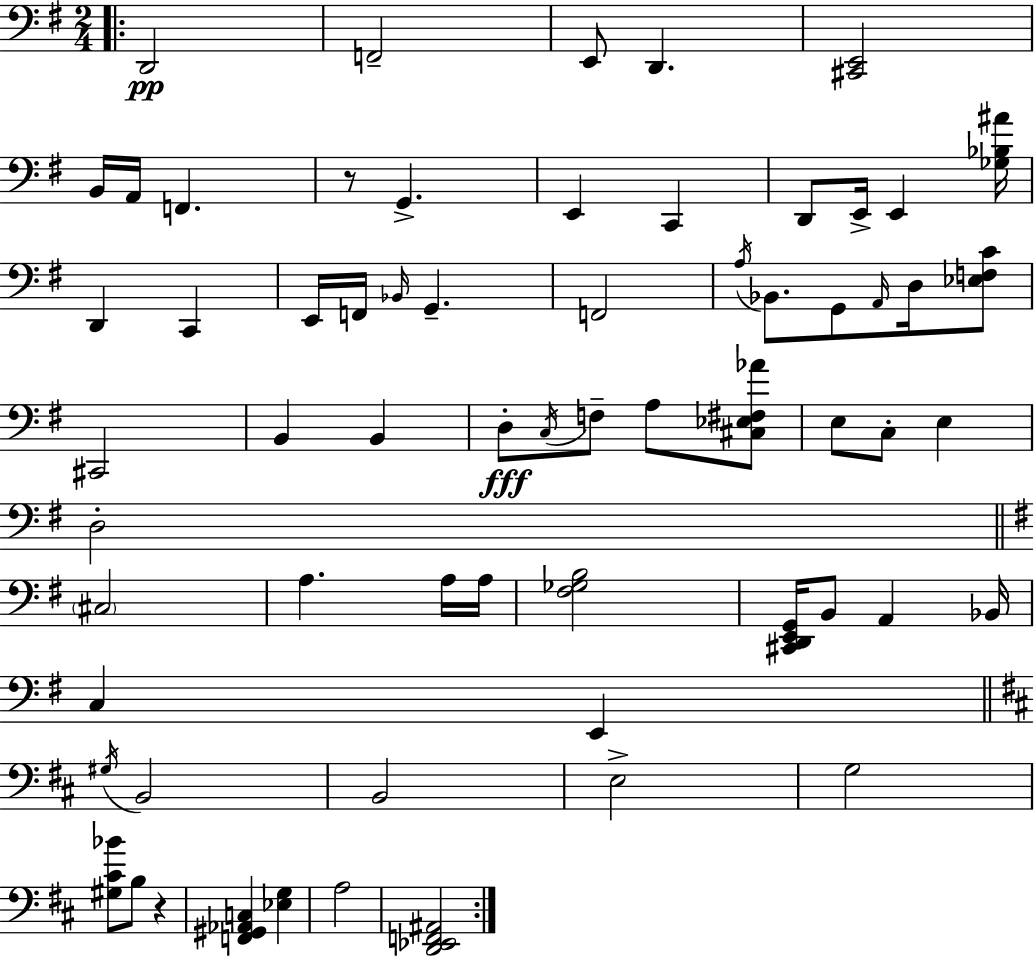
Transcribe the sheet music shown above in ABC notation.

X:1
T:
M:2/4
L:1/8
K:G clef=bass
|: !pp!D,,4 | !tenuto!=F,,4 | E,, D,,3 | [^C,,E,,]4 |
B,,/2 A,,/2 =F,,3 | z !accent!G,,3 | E,,2 C,,2 | D,, !accent!E,,/2 E,,2 [_G,_B,^A]/2 |
D,,2 C,,2 | E,,/2 =F,,/2 {_B,,/2} !tenuto!G,,3 | =F,,4 | {/A,/2} _B,,3/2 G,, {A,,/2} D,/2 [_E,=F,C] |
^C,,4 | B,,2 B,,2 | !fff!.D, {/C,/2} !tenuto!=F, A, [^C,_E,^F,_A] | E, .C, E,2 |
.D,4 ||
K:G clef=bass
^C,4 | A,3 A,/2 A,/2 | [F,_G,B,]4 | [^C,,D,,E,,G,,]/2 B,, A,,2 _B,,/2 |
C,2 E,,2 ||
K:Bm clef=bass
{/^G,/2} B,,4 | B,,4 | !accent!E,4 | G,4 |
[^G,C_B] =B, z2 | [=F,,^G,,_A,,=C,]2 [_E,=G,]2 | A,4 | [D,,_E,,=F,,^A,,]4 :|